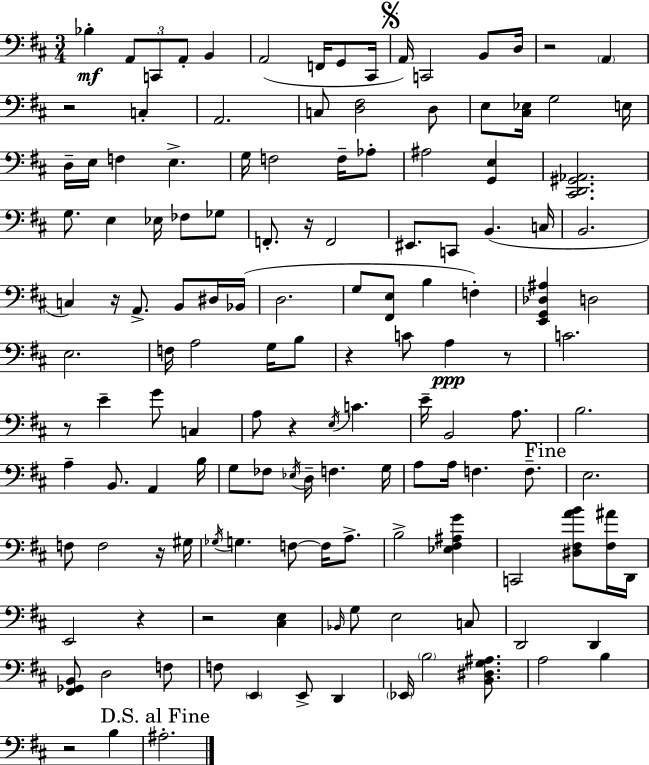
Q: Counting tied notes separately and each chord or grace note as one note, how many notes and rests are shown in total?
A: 139